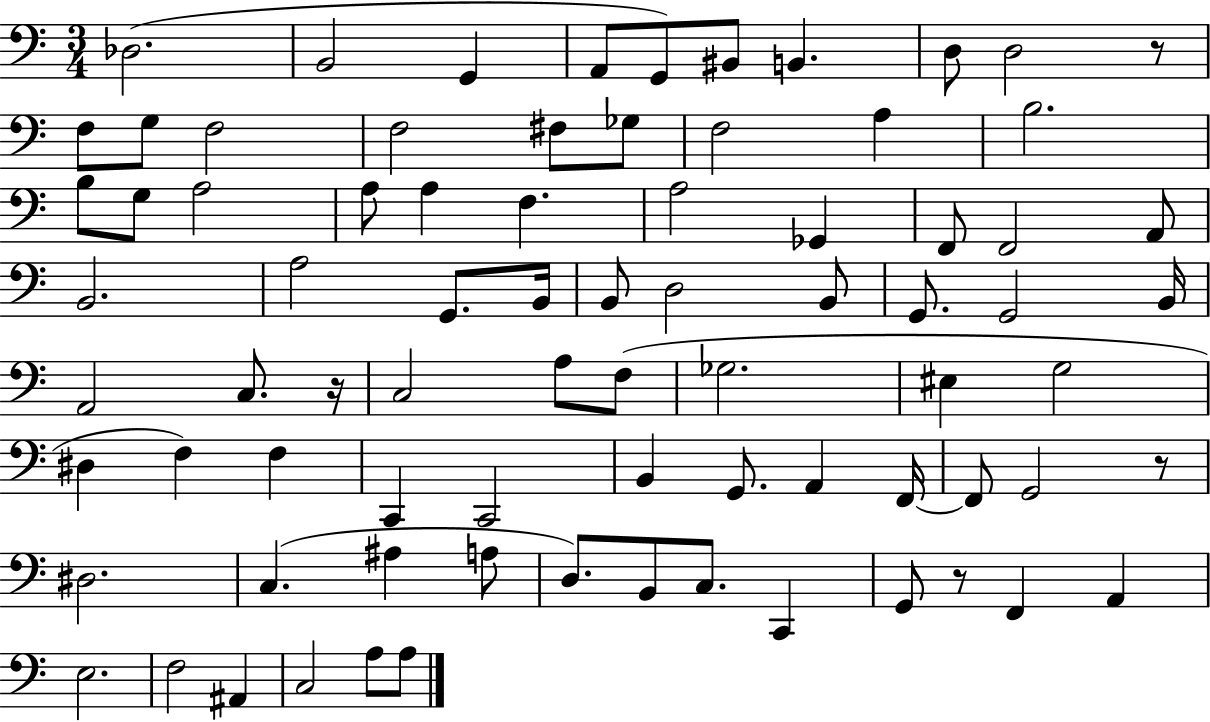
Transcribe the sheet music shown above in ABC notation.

X:1
T:
M:3/4
L:1/8
K:C clef=bass
(_D,6 | B,,4 G,,2 | A,, G,,) ^B,, =B,,3 | D, D,4 z |
F, G, F,4 | F,4 ^F, _G, | F,4 A,2 | B,6 |
B, G, A,4 | A, A,2 F,3 | A,4 _G,,2 | F,, F,,4 A,, |
B,,6 | A,4 G,,3/2 B,,/2 | B,, D,4 B,, | G,,3/2 G,,4 B,,/2 |
A,,4 C,3/2 z/2 | C,4 A, (F, | _G,6 | ^E,2 G,4 |
^D,2 F,2) F,2 | C,,2 C,,4 | B,,2 G,,3/2 A,,2 F,,/2- | F,, G,,4 z |
^D,6 | (C,3 ^A,2 =A, | D,3/2) B,, C,3/2 C,,2 | G,, z F,,2 A,,2 |
E,6 | F,4 ^A,,2 | C,4 A, A, |]